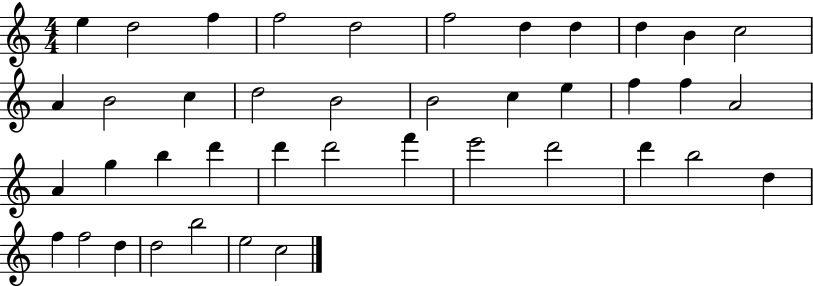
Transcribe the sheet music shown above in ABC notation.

X:1
T:
M:4/4
L:1/8
K:C
e2 d4 f2 | f4 d4 | f4 d2 d2 | d2 B2 c4 |
A2 B4 c2 | d4 B4 | B4 c2 e2 | f2 f2 A4 |
A2 g2 b2 d'2 | d'2 d'4 f'2 | e'4 d'4 | d'2 b4 d2 |
f2 f4 d2 | d4 b4 | e4 c4 |]